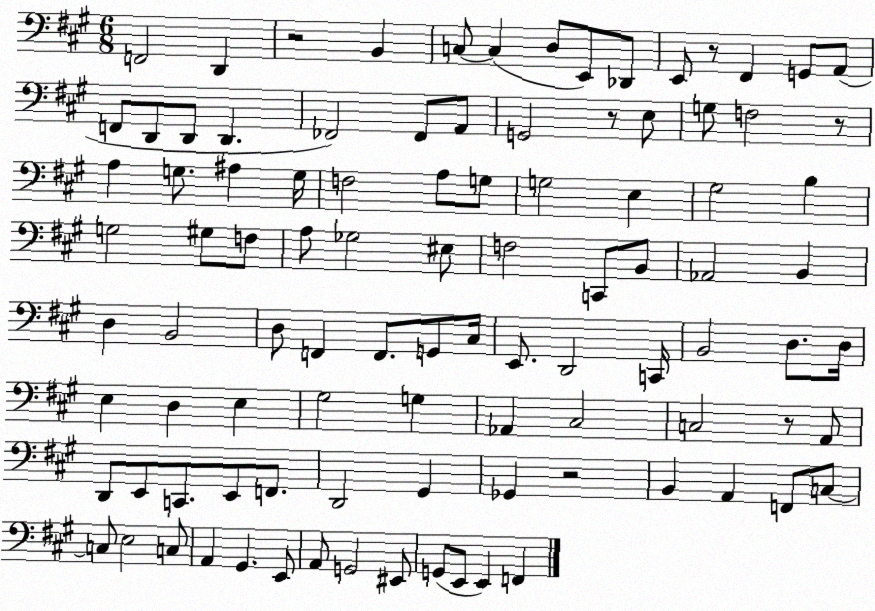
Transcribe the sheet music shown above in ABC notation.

X:1
T:
M:6/8
L:1/8
K:A clef=bass
=F,,4 D,,2 | z4 B,,2 | =C,- (=C,2 D, E,,) _D,, | E,, z F,,2 =G,, (A,, |
=F,, D,, D,, D,,3 | _F,,4) _F,, A,, | =G,,4 z E, | =G, =F,4 z |
A,2 =G,3/2 ^A,2 =G,/2 | =F,4 A, =G, | =G,4 E,2 | G,4 B,2 |
=G,4 ^G, =F, | A, _G,4 ^E, | =F,4 =C,, B,, | _A,,4 B,,2 |
D,2 B,,4 | D, =F,,2 =F,,3/2 =G,, C,/2 | E,,3/2 D,,4 =C,,/2 | B,,4 D,3/2 D,/2 |
E,2 D,2 E,2 | G,4 =G,2 | _A,,2 C,4 | =C,4 z A,, |
D,, E,, =C,,3/2 E,, =F,,3/2 | D,,4 G,,2 | _G,,2 z4 | B,,2 A,,2 =F,, =C,- |
=C, E,4 =C, | A,,2 G,,3 E,, | A,, =G,,4 ^E,, | (=G,, E,, E,,2) =F,,2 |]